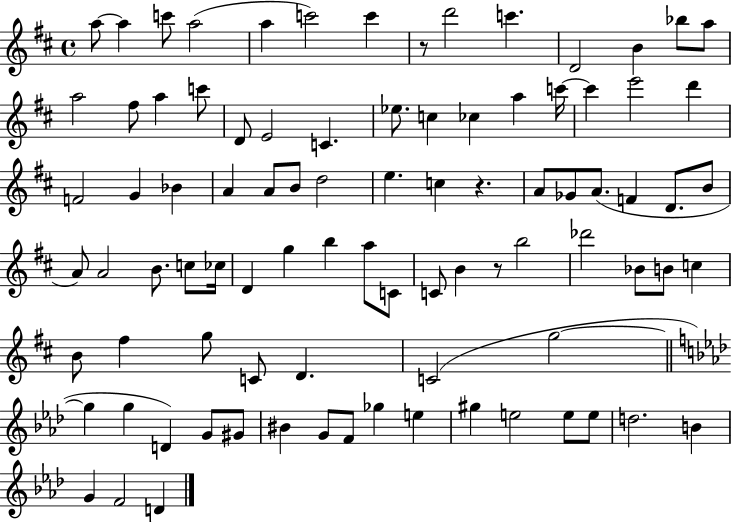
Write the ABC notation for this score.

X:1
T:
M:C
L:1/8
K:D
a- a2 =c' (a4 | a2 =c'4) =c'2 | z d'4 =c'3 | D4 B2 _b a |
a4 f a2 =c' | D E4 =C3 | _e3/2 =c2 _c2 a2 =c'/2- | =c'2 e'4 d'2 |
=F4 G2 _B2 | A2 A B d4 | e3 =c2 z3 | A _G (A3/2 =F2 D3/2 B |
A) A4 B3/2 =c _c/2 | D2 g2 b2 a =C | =C B2 z b4 | _d'4 _B =B =c2 |
B f2 g =C D3 | (=C4 g4- ||
K:Ab
g2 g2 =D2) G ^G | ^B2 G F _g2 =e2 | ^g2 =e4 =e =e | =d6 =B2 |
G2 F4 =D2 |]